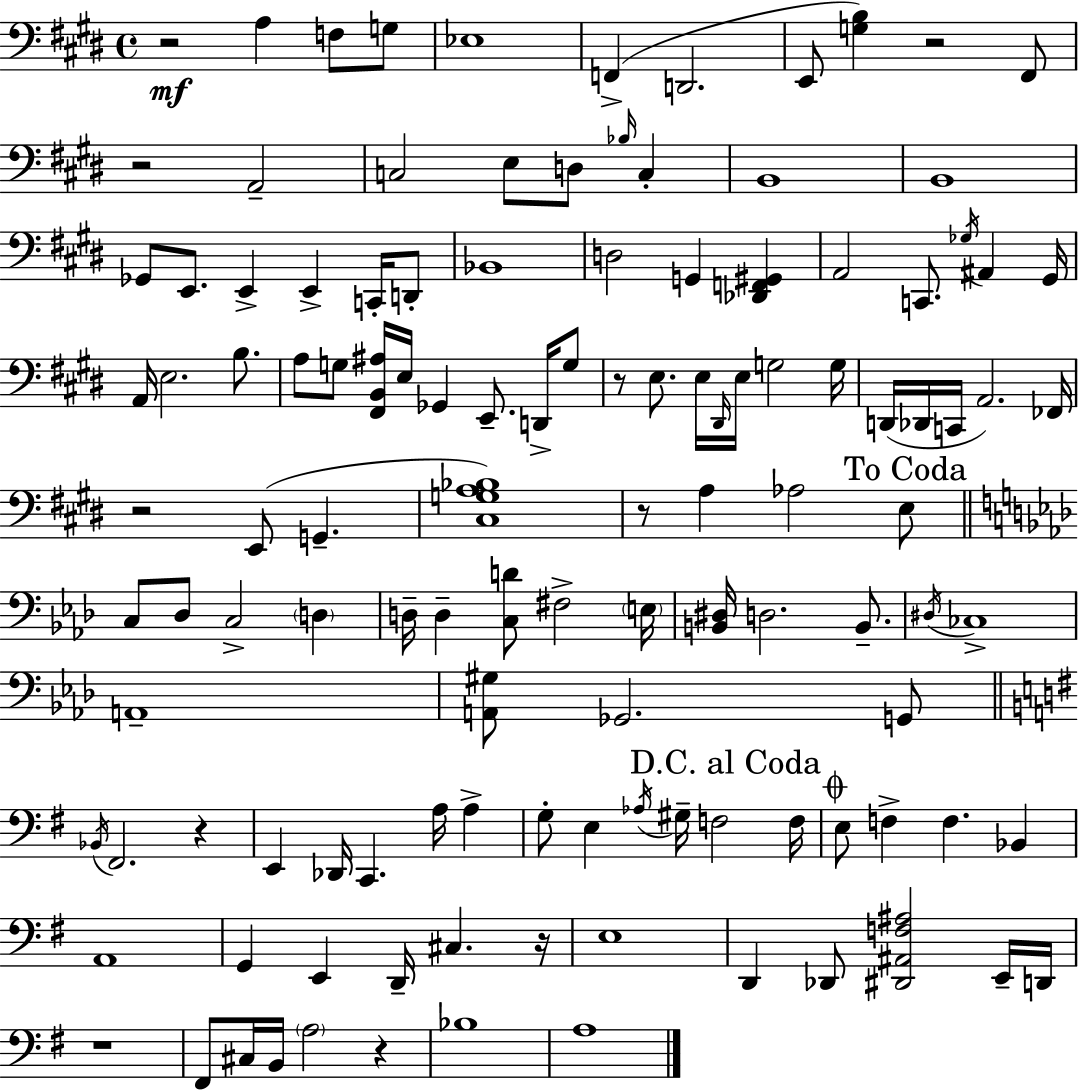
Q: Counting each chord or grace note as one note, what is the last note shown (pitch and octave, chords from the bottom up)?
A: A3